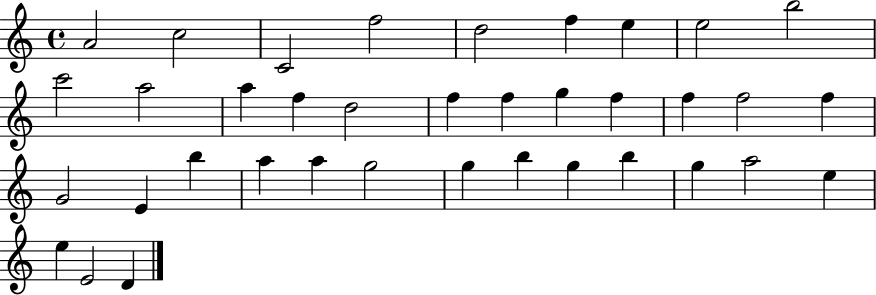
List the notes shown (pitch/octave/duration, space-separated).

A4/h C5/h C4/h F5/h D5/h F5/q E5/q E5/h B5/h C6/h A5/h A5/q F5/q D5/h F5/q F5/q G5/q F5/q F5/q F5/h F5/q G4/h E4/q B5/q A5/q A5/q G5/h G5/q B5/q G5/q B5/q G5/q A5/h E5/q E5/q E4/h D4/q